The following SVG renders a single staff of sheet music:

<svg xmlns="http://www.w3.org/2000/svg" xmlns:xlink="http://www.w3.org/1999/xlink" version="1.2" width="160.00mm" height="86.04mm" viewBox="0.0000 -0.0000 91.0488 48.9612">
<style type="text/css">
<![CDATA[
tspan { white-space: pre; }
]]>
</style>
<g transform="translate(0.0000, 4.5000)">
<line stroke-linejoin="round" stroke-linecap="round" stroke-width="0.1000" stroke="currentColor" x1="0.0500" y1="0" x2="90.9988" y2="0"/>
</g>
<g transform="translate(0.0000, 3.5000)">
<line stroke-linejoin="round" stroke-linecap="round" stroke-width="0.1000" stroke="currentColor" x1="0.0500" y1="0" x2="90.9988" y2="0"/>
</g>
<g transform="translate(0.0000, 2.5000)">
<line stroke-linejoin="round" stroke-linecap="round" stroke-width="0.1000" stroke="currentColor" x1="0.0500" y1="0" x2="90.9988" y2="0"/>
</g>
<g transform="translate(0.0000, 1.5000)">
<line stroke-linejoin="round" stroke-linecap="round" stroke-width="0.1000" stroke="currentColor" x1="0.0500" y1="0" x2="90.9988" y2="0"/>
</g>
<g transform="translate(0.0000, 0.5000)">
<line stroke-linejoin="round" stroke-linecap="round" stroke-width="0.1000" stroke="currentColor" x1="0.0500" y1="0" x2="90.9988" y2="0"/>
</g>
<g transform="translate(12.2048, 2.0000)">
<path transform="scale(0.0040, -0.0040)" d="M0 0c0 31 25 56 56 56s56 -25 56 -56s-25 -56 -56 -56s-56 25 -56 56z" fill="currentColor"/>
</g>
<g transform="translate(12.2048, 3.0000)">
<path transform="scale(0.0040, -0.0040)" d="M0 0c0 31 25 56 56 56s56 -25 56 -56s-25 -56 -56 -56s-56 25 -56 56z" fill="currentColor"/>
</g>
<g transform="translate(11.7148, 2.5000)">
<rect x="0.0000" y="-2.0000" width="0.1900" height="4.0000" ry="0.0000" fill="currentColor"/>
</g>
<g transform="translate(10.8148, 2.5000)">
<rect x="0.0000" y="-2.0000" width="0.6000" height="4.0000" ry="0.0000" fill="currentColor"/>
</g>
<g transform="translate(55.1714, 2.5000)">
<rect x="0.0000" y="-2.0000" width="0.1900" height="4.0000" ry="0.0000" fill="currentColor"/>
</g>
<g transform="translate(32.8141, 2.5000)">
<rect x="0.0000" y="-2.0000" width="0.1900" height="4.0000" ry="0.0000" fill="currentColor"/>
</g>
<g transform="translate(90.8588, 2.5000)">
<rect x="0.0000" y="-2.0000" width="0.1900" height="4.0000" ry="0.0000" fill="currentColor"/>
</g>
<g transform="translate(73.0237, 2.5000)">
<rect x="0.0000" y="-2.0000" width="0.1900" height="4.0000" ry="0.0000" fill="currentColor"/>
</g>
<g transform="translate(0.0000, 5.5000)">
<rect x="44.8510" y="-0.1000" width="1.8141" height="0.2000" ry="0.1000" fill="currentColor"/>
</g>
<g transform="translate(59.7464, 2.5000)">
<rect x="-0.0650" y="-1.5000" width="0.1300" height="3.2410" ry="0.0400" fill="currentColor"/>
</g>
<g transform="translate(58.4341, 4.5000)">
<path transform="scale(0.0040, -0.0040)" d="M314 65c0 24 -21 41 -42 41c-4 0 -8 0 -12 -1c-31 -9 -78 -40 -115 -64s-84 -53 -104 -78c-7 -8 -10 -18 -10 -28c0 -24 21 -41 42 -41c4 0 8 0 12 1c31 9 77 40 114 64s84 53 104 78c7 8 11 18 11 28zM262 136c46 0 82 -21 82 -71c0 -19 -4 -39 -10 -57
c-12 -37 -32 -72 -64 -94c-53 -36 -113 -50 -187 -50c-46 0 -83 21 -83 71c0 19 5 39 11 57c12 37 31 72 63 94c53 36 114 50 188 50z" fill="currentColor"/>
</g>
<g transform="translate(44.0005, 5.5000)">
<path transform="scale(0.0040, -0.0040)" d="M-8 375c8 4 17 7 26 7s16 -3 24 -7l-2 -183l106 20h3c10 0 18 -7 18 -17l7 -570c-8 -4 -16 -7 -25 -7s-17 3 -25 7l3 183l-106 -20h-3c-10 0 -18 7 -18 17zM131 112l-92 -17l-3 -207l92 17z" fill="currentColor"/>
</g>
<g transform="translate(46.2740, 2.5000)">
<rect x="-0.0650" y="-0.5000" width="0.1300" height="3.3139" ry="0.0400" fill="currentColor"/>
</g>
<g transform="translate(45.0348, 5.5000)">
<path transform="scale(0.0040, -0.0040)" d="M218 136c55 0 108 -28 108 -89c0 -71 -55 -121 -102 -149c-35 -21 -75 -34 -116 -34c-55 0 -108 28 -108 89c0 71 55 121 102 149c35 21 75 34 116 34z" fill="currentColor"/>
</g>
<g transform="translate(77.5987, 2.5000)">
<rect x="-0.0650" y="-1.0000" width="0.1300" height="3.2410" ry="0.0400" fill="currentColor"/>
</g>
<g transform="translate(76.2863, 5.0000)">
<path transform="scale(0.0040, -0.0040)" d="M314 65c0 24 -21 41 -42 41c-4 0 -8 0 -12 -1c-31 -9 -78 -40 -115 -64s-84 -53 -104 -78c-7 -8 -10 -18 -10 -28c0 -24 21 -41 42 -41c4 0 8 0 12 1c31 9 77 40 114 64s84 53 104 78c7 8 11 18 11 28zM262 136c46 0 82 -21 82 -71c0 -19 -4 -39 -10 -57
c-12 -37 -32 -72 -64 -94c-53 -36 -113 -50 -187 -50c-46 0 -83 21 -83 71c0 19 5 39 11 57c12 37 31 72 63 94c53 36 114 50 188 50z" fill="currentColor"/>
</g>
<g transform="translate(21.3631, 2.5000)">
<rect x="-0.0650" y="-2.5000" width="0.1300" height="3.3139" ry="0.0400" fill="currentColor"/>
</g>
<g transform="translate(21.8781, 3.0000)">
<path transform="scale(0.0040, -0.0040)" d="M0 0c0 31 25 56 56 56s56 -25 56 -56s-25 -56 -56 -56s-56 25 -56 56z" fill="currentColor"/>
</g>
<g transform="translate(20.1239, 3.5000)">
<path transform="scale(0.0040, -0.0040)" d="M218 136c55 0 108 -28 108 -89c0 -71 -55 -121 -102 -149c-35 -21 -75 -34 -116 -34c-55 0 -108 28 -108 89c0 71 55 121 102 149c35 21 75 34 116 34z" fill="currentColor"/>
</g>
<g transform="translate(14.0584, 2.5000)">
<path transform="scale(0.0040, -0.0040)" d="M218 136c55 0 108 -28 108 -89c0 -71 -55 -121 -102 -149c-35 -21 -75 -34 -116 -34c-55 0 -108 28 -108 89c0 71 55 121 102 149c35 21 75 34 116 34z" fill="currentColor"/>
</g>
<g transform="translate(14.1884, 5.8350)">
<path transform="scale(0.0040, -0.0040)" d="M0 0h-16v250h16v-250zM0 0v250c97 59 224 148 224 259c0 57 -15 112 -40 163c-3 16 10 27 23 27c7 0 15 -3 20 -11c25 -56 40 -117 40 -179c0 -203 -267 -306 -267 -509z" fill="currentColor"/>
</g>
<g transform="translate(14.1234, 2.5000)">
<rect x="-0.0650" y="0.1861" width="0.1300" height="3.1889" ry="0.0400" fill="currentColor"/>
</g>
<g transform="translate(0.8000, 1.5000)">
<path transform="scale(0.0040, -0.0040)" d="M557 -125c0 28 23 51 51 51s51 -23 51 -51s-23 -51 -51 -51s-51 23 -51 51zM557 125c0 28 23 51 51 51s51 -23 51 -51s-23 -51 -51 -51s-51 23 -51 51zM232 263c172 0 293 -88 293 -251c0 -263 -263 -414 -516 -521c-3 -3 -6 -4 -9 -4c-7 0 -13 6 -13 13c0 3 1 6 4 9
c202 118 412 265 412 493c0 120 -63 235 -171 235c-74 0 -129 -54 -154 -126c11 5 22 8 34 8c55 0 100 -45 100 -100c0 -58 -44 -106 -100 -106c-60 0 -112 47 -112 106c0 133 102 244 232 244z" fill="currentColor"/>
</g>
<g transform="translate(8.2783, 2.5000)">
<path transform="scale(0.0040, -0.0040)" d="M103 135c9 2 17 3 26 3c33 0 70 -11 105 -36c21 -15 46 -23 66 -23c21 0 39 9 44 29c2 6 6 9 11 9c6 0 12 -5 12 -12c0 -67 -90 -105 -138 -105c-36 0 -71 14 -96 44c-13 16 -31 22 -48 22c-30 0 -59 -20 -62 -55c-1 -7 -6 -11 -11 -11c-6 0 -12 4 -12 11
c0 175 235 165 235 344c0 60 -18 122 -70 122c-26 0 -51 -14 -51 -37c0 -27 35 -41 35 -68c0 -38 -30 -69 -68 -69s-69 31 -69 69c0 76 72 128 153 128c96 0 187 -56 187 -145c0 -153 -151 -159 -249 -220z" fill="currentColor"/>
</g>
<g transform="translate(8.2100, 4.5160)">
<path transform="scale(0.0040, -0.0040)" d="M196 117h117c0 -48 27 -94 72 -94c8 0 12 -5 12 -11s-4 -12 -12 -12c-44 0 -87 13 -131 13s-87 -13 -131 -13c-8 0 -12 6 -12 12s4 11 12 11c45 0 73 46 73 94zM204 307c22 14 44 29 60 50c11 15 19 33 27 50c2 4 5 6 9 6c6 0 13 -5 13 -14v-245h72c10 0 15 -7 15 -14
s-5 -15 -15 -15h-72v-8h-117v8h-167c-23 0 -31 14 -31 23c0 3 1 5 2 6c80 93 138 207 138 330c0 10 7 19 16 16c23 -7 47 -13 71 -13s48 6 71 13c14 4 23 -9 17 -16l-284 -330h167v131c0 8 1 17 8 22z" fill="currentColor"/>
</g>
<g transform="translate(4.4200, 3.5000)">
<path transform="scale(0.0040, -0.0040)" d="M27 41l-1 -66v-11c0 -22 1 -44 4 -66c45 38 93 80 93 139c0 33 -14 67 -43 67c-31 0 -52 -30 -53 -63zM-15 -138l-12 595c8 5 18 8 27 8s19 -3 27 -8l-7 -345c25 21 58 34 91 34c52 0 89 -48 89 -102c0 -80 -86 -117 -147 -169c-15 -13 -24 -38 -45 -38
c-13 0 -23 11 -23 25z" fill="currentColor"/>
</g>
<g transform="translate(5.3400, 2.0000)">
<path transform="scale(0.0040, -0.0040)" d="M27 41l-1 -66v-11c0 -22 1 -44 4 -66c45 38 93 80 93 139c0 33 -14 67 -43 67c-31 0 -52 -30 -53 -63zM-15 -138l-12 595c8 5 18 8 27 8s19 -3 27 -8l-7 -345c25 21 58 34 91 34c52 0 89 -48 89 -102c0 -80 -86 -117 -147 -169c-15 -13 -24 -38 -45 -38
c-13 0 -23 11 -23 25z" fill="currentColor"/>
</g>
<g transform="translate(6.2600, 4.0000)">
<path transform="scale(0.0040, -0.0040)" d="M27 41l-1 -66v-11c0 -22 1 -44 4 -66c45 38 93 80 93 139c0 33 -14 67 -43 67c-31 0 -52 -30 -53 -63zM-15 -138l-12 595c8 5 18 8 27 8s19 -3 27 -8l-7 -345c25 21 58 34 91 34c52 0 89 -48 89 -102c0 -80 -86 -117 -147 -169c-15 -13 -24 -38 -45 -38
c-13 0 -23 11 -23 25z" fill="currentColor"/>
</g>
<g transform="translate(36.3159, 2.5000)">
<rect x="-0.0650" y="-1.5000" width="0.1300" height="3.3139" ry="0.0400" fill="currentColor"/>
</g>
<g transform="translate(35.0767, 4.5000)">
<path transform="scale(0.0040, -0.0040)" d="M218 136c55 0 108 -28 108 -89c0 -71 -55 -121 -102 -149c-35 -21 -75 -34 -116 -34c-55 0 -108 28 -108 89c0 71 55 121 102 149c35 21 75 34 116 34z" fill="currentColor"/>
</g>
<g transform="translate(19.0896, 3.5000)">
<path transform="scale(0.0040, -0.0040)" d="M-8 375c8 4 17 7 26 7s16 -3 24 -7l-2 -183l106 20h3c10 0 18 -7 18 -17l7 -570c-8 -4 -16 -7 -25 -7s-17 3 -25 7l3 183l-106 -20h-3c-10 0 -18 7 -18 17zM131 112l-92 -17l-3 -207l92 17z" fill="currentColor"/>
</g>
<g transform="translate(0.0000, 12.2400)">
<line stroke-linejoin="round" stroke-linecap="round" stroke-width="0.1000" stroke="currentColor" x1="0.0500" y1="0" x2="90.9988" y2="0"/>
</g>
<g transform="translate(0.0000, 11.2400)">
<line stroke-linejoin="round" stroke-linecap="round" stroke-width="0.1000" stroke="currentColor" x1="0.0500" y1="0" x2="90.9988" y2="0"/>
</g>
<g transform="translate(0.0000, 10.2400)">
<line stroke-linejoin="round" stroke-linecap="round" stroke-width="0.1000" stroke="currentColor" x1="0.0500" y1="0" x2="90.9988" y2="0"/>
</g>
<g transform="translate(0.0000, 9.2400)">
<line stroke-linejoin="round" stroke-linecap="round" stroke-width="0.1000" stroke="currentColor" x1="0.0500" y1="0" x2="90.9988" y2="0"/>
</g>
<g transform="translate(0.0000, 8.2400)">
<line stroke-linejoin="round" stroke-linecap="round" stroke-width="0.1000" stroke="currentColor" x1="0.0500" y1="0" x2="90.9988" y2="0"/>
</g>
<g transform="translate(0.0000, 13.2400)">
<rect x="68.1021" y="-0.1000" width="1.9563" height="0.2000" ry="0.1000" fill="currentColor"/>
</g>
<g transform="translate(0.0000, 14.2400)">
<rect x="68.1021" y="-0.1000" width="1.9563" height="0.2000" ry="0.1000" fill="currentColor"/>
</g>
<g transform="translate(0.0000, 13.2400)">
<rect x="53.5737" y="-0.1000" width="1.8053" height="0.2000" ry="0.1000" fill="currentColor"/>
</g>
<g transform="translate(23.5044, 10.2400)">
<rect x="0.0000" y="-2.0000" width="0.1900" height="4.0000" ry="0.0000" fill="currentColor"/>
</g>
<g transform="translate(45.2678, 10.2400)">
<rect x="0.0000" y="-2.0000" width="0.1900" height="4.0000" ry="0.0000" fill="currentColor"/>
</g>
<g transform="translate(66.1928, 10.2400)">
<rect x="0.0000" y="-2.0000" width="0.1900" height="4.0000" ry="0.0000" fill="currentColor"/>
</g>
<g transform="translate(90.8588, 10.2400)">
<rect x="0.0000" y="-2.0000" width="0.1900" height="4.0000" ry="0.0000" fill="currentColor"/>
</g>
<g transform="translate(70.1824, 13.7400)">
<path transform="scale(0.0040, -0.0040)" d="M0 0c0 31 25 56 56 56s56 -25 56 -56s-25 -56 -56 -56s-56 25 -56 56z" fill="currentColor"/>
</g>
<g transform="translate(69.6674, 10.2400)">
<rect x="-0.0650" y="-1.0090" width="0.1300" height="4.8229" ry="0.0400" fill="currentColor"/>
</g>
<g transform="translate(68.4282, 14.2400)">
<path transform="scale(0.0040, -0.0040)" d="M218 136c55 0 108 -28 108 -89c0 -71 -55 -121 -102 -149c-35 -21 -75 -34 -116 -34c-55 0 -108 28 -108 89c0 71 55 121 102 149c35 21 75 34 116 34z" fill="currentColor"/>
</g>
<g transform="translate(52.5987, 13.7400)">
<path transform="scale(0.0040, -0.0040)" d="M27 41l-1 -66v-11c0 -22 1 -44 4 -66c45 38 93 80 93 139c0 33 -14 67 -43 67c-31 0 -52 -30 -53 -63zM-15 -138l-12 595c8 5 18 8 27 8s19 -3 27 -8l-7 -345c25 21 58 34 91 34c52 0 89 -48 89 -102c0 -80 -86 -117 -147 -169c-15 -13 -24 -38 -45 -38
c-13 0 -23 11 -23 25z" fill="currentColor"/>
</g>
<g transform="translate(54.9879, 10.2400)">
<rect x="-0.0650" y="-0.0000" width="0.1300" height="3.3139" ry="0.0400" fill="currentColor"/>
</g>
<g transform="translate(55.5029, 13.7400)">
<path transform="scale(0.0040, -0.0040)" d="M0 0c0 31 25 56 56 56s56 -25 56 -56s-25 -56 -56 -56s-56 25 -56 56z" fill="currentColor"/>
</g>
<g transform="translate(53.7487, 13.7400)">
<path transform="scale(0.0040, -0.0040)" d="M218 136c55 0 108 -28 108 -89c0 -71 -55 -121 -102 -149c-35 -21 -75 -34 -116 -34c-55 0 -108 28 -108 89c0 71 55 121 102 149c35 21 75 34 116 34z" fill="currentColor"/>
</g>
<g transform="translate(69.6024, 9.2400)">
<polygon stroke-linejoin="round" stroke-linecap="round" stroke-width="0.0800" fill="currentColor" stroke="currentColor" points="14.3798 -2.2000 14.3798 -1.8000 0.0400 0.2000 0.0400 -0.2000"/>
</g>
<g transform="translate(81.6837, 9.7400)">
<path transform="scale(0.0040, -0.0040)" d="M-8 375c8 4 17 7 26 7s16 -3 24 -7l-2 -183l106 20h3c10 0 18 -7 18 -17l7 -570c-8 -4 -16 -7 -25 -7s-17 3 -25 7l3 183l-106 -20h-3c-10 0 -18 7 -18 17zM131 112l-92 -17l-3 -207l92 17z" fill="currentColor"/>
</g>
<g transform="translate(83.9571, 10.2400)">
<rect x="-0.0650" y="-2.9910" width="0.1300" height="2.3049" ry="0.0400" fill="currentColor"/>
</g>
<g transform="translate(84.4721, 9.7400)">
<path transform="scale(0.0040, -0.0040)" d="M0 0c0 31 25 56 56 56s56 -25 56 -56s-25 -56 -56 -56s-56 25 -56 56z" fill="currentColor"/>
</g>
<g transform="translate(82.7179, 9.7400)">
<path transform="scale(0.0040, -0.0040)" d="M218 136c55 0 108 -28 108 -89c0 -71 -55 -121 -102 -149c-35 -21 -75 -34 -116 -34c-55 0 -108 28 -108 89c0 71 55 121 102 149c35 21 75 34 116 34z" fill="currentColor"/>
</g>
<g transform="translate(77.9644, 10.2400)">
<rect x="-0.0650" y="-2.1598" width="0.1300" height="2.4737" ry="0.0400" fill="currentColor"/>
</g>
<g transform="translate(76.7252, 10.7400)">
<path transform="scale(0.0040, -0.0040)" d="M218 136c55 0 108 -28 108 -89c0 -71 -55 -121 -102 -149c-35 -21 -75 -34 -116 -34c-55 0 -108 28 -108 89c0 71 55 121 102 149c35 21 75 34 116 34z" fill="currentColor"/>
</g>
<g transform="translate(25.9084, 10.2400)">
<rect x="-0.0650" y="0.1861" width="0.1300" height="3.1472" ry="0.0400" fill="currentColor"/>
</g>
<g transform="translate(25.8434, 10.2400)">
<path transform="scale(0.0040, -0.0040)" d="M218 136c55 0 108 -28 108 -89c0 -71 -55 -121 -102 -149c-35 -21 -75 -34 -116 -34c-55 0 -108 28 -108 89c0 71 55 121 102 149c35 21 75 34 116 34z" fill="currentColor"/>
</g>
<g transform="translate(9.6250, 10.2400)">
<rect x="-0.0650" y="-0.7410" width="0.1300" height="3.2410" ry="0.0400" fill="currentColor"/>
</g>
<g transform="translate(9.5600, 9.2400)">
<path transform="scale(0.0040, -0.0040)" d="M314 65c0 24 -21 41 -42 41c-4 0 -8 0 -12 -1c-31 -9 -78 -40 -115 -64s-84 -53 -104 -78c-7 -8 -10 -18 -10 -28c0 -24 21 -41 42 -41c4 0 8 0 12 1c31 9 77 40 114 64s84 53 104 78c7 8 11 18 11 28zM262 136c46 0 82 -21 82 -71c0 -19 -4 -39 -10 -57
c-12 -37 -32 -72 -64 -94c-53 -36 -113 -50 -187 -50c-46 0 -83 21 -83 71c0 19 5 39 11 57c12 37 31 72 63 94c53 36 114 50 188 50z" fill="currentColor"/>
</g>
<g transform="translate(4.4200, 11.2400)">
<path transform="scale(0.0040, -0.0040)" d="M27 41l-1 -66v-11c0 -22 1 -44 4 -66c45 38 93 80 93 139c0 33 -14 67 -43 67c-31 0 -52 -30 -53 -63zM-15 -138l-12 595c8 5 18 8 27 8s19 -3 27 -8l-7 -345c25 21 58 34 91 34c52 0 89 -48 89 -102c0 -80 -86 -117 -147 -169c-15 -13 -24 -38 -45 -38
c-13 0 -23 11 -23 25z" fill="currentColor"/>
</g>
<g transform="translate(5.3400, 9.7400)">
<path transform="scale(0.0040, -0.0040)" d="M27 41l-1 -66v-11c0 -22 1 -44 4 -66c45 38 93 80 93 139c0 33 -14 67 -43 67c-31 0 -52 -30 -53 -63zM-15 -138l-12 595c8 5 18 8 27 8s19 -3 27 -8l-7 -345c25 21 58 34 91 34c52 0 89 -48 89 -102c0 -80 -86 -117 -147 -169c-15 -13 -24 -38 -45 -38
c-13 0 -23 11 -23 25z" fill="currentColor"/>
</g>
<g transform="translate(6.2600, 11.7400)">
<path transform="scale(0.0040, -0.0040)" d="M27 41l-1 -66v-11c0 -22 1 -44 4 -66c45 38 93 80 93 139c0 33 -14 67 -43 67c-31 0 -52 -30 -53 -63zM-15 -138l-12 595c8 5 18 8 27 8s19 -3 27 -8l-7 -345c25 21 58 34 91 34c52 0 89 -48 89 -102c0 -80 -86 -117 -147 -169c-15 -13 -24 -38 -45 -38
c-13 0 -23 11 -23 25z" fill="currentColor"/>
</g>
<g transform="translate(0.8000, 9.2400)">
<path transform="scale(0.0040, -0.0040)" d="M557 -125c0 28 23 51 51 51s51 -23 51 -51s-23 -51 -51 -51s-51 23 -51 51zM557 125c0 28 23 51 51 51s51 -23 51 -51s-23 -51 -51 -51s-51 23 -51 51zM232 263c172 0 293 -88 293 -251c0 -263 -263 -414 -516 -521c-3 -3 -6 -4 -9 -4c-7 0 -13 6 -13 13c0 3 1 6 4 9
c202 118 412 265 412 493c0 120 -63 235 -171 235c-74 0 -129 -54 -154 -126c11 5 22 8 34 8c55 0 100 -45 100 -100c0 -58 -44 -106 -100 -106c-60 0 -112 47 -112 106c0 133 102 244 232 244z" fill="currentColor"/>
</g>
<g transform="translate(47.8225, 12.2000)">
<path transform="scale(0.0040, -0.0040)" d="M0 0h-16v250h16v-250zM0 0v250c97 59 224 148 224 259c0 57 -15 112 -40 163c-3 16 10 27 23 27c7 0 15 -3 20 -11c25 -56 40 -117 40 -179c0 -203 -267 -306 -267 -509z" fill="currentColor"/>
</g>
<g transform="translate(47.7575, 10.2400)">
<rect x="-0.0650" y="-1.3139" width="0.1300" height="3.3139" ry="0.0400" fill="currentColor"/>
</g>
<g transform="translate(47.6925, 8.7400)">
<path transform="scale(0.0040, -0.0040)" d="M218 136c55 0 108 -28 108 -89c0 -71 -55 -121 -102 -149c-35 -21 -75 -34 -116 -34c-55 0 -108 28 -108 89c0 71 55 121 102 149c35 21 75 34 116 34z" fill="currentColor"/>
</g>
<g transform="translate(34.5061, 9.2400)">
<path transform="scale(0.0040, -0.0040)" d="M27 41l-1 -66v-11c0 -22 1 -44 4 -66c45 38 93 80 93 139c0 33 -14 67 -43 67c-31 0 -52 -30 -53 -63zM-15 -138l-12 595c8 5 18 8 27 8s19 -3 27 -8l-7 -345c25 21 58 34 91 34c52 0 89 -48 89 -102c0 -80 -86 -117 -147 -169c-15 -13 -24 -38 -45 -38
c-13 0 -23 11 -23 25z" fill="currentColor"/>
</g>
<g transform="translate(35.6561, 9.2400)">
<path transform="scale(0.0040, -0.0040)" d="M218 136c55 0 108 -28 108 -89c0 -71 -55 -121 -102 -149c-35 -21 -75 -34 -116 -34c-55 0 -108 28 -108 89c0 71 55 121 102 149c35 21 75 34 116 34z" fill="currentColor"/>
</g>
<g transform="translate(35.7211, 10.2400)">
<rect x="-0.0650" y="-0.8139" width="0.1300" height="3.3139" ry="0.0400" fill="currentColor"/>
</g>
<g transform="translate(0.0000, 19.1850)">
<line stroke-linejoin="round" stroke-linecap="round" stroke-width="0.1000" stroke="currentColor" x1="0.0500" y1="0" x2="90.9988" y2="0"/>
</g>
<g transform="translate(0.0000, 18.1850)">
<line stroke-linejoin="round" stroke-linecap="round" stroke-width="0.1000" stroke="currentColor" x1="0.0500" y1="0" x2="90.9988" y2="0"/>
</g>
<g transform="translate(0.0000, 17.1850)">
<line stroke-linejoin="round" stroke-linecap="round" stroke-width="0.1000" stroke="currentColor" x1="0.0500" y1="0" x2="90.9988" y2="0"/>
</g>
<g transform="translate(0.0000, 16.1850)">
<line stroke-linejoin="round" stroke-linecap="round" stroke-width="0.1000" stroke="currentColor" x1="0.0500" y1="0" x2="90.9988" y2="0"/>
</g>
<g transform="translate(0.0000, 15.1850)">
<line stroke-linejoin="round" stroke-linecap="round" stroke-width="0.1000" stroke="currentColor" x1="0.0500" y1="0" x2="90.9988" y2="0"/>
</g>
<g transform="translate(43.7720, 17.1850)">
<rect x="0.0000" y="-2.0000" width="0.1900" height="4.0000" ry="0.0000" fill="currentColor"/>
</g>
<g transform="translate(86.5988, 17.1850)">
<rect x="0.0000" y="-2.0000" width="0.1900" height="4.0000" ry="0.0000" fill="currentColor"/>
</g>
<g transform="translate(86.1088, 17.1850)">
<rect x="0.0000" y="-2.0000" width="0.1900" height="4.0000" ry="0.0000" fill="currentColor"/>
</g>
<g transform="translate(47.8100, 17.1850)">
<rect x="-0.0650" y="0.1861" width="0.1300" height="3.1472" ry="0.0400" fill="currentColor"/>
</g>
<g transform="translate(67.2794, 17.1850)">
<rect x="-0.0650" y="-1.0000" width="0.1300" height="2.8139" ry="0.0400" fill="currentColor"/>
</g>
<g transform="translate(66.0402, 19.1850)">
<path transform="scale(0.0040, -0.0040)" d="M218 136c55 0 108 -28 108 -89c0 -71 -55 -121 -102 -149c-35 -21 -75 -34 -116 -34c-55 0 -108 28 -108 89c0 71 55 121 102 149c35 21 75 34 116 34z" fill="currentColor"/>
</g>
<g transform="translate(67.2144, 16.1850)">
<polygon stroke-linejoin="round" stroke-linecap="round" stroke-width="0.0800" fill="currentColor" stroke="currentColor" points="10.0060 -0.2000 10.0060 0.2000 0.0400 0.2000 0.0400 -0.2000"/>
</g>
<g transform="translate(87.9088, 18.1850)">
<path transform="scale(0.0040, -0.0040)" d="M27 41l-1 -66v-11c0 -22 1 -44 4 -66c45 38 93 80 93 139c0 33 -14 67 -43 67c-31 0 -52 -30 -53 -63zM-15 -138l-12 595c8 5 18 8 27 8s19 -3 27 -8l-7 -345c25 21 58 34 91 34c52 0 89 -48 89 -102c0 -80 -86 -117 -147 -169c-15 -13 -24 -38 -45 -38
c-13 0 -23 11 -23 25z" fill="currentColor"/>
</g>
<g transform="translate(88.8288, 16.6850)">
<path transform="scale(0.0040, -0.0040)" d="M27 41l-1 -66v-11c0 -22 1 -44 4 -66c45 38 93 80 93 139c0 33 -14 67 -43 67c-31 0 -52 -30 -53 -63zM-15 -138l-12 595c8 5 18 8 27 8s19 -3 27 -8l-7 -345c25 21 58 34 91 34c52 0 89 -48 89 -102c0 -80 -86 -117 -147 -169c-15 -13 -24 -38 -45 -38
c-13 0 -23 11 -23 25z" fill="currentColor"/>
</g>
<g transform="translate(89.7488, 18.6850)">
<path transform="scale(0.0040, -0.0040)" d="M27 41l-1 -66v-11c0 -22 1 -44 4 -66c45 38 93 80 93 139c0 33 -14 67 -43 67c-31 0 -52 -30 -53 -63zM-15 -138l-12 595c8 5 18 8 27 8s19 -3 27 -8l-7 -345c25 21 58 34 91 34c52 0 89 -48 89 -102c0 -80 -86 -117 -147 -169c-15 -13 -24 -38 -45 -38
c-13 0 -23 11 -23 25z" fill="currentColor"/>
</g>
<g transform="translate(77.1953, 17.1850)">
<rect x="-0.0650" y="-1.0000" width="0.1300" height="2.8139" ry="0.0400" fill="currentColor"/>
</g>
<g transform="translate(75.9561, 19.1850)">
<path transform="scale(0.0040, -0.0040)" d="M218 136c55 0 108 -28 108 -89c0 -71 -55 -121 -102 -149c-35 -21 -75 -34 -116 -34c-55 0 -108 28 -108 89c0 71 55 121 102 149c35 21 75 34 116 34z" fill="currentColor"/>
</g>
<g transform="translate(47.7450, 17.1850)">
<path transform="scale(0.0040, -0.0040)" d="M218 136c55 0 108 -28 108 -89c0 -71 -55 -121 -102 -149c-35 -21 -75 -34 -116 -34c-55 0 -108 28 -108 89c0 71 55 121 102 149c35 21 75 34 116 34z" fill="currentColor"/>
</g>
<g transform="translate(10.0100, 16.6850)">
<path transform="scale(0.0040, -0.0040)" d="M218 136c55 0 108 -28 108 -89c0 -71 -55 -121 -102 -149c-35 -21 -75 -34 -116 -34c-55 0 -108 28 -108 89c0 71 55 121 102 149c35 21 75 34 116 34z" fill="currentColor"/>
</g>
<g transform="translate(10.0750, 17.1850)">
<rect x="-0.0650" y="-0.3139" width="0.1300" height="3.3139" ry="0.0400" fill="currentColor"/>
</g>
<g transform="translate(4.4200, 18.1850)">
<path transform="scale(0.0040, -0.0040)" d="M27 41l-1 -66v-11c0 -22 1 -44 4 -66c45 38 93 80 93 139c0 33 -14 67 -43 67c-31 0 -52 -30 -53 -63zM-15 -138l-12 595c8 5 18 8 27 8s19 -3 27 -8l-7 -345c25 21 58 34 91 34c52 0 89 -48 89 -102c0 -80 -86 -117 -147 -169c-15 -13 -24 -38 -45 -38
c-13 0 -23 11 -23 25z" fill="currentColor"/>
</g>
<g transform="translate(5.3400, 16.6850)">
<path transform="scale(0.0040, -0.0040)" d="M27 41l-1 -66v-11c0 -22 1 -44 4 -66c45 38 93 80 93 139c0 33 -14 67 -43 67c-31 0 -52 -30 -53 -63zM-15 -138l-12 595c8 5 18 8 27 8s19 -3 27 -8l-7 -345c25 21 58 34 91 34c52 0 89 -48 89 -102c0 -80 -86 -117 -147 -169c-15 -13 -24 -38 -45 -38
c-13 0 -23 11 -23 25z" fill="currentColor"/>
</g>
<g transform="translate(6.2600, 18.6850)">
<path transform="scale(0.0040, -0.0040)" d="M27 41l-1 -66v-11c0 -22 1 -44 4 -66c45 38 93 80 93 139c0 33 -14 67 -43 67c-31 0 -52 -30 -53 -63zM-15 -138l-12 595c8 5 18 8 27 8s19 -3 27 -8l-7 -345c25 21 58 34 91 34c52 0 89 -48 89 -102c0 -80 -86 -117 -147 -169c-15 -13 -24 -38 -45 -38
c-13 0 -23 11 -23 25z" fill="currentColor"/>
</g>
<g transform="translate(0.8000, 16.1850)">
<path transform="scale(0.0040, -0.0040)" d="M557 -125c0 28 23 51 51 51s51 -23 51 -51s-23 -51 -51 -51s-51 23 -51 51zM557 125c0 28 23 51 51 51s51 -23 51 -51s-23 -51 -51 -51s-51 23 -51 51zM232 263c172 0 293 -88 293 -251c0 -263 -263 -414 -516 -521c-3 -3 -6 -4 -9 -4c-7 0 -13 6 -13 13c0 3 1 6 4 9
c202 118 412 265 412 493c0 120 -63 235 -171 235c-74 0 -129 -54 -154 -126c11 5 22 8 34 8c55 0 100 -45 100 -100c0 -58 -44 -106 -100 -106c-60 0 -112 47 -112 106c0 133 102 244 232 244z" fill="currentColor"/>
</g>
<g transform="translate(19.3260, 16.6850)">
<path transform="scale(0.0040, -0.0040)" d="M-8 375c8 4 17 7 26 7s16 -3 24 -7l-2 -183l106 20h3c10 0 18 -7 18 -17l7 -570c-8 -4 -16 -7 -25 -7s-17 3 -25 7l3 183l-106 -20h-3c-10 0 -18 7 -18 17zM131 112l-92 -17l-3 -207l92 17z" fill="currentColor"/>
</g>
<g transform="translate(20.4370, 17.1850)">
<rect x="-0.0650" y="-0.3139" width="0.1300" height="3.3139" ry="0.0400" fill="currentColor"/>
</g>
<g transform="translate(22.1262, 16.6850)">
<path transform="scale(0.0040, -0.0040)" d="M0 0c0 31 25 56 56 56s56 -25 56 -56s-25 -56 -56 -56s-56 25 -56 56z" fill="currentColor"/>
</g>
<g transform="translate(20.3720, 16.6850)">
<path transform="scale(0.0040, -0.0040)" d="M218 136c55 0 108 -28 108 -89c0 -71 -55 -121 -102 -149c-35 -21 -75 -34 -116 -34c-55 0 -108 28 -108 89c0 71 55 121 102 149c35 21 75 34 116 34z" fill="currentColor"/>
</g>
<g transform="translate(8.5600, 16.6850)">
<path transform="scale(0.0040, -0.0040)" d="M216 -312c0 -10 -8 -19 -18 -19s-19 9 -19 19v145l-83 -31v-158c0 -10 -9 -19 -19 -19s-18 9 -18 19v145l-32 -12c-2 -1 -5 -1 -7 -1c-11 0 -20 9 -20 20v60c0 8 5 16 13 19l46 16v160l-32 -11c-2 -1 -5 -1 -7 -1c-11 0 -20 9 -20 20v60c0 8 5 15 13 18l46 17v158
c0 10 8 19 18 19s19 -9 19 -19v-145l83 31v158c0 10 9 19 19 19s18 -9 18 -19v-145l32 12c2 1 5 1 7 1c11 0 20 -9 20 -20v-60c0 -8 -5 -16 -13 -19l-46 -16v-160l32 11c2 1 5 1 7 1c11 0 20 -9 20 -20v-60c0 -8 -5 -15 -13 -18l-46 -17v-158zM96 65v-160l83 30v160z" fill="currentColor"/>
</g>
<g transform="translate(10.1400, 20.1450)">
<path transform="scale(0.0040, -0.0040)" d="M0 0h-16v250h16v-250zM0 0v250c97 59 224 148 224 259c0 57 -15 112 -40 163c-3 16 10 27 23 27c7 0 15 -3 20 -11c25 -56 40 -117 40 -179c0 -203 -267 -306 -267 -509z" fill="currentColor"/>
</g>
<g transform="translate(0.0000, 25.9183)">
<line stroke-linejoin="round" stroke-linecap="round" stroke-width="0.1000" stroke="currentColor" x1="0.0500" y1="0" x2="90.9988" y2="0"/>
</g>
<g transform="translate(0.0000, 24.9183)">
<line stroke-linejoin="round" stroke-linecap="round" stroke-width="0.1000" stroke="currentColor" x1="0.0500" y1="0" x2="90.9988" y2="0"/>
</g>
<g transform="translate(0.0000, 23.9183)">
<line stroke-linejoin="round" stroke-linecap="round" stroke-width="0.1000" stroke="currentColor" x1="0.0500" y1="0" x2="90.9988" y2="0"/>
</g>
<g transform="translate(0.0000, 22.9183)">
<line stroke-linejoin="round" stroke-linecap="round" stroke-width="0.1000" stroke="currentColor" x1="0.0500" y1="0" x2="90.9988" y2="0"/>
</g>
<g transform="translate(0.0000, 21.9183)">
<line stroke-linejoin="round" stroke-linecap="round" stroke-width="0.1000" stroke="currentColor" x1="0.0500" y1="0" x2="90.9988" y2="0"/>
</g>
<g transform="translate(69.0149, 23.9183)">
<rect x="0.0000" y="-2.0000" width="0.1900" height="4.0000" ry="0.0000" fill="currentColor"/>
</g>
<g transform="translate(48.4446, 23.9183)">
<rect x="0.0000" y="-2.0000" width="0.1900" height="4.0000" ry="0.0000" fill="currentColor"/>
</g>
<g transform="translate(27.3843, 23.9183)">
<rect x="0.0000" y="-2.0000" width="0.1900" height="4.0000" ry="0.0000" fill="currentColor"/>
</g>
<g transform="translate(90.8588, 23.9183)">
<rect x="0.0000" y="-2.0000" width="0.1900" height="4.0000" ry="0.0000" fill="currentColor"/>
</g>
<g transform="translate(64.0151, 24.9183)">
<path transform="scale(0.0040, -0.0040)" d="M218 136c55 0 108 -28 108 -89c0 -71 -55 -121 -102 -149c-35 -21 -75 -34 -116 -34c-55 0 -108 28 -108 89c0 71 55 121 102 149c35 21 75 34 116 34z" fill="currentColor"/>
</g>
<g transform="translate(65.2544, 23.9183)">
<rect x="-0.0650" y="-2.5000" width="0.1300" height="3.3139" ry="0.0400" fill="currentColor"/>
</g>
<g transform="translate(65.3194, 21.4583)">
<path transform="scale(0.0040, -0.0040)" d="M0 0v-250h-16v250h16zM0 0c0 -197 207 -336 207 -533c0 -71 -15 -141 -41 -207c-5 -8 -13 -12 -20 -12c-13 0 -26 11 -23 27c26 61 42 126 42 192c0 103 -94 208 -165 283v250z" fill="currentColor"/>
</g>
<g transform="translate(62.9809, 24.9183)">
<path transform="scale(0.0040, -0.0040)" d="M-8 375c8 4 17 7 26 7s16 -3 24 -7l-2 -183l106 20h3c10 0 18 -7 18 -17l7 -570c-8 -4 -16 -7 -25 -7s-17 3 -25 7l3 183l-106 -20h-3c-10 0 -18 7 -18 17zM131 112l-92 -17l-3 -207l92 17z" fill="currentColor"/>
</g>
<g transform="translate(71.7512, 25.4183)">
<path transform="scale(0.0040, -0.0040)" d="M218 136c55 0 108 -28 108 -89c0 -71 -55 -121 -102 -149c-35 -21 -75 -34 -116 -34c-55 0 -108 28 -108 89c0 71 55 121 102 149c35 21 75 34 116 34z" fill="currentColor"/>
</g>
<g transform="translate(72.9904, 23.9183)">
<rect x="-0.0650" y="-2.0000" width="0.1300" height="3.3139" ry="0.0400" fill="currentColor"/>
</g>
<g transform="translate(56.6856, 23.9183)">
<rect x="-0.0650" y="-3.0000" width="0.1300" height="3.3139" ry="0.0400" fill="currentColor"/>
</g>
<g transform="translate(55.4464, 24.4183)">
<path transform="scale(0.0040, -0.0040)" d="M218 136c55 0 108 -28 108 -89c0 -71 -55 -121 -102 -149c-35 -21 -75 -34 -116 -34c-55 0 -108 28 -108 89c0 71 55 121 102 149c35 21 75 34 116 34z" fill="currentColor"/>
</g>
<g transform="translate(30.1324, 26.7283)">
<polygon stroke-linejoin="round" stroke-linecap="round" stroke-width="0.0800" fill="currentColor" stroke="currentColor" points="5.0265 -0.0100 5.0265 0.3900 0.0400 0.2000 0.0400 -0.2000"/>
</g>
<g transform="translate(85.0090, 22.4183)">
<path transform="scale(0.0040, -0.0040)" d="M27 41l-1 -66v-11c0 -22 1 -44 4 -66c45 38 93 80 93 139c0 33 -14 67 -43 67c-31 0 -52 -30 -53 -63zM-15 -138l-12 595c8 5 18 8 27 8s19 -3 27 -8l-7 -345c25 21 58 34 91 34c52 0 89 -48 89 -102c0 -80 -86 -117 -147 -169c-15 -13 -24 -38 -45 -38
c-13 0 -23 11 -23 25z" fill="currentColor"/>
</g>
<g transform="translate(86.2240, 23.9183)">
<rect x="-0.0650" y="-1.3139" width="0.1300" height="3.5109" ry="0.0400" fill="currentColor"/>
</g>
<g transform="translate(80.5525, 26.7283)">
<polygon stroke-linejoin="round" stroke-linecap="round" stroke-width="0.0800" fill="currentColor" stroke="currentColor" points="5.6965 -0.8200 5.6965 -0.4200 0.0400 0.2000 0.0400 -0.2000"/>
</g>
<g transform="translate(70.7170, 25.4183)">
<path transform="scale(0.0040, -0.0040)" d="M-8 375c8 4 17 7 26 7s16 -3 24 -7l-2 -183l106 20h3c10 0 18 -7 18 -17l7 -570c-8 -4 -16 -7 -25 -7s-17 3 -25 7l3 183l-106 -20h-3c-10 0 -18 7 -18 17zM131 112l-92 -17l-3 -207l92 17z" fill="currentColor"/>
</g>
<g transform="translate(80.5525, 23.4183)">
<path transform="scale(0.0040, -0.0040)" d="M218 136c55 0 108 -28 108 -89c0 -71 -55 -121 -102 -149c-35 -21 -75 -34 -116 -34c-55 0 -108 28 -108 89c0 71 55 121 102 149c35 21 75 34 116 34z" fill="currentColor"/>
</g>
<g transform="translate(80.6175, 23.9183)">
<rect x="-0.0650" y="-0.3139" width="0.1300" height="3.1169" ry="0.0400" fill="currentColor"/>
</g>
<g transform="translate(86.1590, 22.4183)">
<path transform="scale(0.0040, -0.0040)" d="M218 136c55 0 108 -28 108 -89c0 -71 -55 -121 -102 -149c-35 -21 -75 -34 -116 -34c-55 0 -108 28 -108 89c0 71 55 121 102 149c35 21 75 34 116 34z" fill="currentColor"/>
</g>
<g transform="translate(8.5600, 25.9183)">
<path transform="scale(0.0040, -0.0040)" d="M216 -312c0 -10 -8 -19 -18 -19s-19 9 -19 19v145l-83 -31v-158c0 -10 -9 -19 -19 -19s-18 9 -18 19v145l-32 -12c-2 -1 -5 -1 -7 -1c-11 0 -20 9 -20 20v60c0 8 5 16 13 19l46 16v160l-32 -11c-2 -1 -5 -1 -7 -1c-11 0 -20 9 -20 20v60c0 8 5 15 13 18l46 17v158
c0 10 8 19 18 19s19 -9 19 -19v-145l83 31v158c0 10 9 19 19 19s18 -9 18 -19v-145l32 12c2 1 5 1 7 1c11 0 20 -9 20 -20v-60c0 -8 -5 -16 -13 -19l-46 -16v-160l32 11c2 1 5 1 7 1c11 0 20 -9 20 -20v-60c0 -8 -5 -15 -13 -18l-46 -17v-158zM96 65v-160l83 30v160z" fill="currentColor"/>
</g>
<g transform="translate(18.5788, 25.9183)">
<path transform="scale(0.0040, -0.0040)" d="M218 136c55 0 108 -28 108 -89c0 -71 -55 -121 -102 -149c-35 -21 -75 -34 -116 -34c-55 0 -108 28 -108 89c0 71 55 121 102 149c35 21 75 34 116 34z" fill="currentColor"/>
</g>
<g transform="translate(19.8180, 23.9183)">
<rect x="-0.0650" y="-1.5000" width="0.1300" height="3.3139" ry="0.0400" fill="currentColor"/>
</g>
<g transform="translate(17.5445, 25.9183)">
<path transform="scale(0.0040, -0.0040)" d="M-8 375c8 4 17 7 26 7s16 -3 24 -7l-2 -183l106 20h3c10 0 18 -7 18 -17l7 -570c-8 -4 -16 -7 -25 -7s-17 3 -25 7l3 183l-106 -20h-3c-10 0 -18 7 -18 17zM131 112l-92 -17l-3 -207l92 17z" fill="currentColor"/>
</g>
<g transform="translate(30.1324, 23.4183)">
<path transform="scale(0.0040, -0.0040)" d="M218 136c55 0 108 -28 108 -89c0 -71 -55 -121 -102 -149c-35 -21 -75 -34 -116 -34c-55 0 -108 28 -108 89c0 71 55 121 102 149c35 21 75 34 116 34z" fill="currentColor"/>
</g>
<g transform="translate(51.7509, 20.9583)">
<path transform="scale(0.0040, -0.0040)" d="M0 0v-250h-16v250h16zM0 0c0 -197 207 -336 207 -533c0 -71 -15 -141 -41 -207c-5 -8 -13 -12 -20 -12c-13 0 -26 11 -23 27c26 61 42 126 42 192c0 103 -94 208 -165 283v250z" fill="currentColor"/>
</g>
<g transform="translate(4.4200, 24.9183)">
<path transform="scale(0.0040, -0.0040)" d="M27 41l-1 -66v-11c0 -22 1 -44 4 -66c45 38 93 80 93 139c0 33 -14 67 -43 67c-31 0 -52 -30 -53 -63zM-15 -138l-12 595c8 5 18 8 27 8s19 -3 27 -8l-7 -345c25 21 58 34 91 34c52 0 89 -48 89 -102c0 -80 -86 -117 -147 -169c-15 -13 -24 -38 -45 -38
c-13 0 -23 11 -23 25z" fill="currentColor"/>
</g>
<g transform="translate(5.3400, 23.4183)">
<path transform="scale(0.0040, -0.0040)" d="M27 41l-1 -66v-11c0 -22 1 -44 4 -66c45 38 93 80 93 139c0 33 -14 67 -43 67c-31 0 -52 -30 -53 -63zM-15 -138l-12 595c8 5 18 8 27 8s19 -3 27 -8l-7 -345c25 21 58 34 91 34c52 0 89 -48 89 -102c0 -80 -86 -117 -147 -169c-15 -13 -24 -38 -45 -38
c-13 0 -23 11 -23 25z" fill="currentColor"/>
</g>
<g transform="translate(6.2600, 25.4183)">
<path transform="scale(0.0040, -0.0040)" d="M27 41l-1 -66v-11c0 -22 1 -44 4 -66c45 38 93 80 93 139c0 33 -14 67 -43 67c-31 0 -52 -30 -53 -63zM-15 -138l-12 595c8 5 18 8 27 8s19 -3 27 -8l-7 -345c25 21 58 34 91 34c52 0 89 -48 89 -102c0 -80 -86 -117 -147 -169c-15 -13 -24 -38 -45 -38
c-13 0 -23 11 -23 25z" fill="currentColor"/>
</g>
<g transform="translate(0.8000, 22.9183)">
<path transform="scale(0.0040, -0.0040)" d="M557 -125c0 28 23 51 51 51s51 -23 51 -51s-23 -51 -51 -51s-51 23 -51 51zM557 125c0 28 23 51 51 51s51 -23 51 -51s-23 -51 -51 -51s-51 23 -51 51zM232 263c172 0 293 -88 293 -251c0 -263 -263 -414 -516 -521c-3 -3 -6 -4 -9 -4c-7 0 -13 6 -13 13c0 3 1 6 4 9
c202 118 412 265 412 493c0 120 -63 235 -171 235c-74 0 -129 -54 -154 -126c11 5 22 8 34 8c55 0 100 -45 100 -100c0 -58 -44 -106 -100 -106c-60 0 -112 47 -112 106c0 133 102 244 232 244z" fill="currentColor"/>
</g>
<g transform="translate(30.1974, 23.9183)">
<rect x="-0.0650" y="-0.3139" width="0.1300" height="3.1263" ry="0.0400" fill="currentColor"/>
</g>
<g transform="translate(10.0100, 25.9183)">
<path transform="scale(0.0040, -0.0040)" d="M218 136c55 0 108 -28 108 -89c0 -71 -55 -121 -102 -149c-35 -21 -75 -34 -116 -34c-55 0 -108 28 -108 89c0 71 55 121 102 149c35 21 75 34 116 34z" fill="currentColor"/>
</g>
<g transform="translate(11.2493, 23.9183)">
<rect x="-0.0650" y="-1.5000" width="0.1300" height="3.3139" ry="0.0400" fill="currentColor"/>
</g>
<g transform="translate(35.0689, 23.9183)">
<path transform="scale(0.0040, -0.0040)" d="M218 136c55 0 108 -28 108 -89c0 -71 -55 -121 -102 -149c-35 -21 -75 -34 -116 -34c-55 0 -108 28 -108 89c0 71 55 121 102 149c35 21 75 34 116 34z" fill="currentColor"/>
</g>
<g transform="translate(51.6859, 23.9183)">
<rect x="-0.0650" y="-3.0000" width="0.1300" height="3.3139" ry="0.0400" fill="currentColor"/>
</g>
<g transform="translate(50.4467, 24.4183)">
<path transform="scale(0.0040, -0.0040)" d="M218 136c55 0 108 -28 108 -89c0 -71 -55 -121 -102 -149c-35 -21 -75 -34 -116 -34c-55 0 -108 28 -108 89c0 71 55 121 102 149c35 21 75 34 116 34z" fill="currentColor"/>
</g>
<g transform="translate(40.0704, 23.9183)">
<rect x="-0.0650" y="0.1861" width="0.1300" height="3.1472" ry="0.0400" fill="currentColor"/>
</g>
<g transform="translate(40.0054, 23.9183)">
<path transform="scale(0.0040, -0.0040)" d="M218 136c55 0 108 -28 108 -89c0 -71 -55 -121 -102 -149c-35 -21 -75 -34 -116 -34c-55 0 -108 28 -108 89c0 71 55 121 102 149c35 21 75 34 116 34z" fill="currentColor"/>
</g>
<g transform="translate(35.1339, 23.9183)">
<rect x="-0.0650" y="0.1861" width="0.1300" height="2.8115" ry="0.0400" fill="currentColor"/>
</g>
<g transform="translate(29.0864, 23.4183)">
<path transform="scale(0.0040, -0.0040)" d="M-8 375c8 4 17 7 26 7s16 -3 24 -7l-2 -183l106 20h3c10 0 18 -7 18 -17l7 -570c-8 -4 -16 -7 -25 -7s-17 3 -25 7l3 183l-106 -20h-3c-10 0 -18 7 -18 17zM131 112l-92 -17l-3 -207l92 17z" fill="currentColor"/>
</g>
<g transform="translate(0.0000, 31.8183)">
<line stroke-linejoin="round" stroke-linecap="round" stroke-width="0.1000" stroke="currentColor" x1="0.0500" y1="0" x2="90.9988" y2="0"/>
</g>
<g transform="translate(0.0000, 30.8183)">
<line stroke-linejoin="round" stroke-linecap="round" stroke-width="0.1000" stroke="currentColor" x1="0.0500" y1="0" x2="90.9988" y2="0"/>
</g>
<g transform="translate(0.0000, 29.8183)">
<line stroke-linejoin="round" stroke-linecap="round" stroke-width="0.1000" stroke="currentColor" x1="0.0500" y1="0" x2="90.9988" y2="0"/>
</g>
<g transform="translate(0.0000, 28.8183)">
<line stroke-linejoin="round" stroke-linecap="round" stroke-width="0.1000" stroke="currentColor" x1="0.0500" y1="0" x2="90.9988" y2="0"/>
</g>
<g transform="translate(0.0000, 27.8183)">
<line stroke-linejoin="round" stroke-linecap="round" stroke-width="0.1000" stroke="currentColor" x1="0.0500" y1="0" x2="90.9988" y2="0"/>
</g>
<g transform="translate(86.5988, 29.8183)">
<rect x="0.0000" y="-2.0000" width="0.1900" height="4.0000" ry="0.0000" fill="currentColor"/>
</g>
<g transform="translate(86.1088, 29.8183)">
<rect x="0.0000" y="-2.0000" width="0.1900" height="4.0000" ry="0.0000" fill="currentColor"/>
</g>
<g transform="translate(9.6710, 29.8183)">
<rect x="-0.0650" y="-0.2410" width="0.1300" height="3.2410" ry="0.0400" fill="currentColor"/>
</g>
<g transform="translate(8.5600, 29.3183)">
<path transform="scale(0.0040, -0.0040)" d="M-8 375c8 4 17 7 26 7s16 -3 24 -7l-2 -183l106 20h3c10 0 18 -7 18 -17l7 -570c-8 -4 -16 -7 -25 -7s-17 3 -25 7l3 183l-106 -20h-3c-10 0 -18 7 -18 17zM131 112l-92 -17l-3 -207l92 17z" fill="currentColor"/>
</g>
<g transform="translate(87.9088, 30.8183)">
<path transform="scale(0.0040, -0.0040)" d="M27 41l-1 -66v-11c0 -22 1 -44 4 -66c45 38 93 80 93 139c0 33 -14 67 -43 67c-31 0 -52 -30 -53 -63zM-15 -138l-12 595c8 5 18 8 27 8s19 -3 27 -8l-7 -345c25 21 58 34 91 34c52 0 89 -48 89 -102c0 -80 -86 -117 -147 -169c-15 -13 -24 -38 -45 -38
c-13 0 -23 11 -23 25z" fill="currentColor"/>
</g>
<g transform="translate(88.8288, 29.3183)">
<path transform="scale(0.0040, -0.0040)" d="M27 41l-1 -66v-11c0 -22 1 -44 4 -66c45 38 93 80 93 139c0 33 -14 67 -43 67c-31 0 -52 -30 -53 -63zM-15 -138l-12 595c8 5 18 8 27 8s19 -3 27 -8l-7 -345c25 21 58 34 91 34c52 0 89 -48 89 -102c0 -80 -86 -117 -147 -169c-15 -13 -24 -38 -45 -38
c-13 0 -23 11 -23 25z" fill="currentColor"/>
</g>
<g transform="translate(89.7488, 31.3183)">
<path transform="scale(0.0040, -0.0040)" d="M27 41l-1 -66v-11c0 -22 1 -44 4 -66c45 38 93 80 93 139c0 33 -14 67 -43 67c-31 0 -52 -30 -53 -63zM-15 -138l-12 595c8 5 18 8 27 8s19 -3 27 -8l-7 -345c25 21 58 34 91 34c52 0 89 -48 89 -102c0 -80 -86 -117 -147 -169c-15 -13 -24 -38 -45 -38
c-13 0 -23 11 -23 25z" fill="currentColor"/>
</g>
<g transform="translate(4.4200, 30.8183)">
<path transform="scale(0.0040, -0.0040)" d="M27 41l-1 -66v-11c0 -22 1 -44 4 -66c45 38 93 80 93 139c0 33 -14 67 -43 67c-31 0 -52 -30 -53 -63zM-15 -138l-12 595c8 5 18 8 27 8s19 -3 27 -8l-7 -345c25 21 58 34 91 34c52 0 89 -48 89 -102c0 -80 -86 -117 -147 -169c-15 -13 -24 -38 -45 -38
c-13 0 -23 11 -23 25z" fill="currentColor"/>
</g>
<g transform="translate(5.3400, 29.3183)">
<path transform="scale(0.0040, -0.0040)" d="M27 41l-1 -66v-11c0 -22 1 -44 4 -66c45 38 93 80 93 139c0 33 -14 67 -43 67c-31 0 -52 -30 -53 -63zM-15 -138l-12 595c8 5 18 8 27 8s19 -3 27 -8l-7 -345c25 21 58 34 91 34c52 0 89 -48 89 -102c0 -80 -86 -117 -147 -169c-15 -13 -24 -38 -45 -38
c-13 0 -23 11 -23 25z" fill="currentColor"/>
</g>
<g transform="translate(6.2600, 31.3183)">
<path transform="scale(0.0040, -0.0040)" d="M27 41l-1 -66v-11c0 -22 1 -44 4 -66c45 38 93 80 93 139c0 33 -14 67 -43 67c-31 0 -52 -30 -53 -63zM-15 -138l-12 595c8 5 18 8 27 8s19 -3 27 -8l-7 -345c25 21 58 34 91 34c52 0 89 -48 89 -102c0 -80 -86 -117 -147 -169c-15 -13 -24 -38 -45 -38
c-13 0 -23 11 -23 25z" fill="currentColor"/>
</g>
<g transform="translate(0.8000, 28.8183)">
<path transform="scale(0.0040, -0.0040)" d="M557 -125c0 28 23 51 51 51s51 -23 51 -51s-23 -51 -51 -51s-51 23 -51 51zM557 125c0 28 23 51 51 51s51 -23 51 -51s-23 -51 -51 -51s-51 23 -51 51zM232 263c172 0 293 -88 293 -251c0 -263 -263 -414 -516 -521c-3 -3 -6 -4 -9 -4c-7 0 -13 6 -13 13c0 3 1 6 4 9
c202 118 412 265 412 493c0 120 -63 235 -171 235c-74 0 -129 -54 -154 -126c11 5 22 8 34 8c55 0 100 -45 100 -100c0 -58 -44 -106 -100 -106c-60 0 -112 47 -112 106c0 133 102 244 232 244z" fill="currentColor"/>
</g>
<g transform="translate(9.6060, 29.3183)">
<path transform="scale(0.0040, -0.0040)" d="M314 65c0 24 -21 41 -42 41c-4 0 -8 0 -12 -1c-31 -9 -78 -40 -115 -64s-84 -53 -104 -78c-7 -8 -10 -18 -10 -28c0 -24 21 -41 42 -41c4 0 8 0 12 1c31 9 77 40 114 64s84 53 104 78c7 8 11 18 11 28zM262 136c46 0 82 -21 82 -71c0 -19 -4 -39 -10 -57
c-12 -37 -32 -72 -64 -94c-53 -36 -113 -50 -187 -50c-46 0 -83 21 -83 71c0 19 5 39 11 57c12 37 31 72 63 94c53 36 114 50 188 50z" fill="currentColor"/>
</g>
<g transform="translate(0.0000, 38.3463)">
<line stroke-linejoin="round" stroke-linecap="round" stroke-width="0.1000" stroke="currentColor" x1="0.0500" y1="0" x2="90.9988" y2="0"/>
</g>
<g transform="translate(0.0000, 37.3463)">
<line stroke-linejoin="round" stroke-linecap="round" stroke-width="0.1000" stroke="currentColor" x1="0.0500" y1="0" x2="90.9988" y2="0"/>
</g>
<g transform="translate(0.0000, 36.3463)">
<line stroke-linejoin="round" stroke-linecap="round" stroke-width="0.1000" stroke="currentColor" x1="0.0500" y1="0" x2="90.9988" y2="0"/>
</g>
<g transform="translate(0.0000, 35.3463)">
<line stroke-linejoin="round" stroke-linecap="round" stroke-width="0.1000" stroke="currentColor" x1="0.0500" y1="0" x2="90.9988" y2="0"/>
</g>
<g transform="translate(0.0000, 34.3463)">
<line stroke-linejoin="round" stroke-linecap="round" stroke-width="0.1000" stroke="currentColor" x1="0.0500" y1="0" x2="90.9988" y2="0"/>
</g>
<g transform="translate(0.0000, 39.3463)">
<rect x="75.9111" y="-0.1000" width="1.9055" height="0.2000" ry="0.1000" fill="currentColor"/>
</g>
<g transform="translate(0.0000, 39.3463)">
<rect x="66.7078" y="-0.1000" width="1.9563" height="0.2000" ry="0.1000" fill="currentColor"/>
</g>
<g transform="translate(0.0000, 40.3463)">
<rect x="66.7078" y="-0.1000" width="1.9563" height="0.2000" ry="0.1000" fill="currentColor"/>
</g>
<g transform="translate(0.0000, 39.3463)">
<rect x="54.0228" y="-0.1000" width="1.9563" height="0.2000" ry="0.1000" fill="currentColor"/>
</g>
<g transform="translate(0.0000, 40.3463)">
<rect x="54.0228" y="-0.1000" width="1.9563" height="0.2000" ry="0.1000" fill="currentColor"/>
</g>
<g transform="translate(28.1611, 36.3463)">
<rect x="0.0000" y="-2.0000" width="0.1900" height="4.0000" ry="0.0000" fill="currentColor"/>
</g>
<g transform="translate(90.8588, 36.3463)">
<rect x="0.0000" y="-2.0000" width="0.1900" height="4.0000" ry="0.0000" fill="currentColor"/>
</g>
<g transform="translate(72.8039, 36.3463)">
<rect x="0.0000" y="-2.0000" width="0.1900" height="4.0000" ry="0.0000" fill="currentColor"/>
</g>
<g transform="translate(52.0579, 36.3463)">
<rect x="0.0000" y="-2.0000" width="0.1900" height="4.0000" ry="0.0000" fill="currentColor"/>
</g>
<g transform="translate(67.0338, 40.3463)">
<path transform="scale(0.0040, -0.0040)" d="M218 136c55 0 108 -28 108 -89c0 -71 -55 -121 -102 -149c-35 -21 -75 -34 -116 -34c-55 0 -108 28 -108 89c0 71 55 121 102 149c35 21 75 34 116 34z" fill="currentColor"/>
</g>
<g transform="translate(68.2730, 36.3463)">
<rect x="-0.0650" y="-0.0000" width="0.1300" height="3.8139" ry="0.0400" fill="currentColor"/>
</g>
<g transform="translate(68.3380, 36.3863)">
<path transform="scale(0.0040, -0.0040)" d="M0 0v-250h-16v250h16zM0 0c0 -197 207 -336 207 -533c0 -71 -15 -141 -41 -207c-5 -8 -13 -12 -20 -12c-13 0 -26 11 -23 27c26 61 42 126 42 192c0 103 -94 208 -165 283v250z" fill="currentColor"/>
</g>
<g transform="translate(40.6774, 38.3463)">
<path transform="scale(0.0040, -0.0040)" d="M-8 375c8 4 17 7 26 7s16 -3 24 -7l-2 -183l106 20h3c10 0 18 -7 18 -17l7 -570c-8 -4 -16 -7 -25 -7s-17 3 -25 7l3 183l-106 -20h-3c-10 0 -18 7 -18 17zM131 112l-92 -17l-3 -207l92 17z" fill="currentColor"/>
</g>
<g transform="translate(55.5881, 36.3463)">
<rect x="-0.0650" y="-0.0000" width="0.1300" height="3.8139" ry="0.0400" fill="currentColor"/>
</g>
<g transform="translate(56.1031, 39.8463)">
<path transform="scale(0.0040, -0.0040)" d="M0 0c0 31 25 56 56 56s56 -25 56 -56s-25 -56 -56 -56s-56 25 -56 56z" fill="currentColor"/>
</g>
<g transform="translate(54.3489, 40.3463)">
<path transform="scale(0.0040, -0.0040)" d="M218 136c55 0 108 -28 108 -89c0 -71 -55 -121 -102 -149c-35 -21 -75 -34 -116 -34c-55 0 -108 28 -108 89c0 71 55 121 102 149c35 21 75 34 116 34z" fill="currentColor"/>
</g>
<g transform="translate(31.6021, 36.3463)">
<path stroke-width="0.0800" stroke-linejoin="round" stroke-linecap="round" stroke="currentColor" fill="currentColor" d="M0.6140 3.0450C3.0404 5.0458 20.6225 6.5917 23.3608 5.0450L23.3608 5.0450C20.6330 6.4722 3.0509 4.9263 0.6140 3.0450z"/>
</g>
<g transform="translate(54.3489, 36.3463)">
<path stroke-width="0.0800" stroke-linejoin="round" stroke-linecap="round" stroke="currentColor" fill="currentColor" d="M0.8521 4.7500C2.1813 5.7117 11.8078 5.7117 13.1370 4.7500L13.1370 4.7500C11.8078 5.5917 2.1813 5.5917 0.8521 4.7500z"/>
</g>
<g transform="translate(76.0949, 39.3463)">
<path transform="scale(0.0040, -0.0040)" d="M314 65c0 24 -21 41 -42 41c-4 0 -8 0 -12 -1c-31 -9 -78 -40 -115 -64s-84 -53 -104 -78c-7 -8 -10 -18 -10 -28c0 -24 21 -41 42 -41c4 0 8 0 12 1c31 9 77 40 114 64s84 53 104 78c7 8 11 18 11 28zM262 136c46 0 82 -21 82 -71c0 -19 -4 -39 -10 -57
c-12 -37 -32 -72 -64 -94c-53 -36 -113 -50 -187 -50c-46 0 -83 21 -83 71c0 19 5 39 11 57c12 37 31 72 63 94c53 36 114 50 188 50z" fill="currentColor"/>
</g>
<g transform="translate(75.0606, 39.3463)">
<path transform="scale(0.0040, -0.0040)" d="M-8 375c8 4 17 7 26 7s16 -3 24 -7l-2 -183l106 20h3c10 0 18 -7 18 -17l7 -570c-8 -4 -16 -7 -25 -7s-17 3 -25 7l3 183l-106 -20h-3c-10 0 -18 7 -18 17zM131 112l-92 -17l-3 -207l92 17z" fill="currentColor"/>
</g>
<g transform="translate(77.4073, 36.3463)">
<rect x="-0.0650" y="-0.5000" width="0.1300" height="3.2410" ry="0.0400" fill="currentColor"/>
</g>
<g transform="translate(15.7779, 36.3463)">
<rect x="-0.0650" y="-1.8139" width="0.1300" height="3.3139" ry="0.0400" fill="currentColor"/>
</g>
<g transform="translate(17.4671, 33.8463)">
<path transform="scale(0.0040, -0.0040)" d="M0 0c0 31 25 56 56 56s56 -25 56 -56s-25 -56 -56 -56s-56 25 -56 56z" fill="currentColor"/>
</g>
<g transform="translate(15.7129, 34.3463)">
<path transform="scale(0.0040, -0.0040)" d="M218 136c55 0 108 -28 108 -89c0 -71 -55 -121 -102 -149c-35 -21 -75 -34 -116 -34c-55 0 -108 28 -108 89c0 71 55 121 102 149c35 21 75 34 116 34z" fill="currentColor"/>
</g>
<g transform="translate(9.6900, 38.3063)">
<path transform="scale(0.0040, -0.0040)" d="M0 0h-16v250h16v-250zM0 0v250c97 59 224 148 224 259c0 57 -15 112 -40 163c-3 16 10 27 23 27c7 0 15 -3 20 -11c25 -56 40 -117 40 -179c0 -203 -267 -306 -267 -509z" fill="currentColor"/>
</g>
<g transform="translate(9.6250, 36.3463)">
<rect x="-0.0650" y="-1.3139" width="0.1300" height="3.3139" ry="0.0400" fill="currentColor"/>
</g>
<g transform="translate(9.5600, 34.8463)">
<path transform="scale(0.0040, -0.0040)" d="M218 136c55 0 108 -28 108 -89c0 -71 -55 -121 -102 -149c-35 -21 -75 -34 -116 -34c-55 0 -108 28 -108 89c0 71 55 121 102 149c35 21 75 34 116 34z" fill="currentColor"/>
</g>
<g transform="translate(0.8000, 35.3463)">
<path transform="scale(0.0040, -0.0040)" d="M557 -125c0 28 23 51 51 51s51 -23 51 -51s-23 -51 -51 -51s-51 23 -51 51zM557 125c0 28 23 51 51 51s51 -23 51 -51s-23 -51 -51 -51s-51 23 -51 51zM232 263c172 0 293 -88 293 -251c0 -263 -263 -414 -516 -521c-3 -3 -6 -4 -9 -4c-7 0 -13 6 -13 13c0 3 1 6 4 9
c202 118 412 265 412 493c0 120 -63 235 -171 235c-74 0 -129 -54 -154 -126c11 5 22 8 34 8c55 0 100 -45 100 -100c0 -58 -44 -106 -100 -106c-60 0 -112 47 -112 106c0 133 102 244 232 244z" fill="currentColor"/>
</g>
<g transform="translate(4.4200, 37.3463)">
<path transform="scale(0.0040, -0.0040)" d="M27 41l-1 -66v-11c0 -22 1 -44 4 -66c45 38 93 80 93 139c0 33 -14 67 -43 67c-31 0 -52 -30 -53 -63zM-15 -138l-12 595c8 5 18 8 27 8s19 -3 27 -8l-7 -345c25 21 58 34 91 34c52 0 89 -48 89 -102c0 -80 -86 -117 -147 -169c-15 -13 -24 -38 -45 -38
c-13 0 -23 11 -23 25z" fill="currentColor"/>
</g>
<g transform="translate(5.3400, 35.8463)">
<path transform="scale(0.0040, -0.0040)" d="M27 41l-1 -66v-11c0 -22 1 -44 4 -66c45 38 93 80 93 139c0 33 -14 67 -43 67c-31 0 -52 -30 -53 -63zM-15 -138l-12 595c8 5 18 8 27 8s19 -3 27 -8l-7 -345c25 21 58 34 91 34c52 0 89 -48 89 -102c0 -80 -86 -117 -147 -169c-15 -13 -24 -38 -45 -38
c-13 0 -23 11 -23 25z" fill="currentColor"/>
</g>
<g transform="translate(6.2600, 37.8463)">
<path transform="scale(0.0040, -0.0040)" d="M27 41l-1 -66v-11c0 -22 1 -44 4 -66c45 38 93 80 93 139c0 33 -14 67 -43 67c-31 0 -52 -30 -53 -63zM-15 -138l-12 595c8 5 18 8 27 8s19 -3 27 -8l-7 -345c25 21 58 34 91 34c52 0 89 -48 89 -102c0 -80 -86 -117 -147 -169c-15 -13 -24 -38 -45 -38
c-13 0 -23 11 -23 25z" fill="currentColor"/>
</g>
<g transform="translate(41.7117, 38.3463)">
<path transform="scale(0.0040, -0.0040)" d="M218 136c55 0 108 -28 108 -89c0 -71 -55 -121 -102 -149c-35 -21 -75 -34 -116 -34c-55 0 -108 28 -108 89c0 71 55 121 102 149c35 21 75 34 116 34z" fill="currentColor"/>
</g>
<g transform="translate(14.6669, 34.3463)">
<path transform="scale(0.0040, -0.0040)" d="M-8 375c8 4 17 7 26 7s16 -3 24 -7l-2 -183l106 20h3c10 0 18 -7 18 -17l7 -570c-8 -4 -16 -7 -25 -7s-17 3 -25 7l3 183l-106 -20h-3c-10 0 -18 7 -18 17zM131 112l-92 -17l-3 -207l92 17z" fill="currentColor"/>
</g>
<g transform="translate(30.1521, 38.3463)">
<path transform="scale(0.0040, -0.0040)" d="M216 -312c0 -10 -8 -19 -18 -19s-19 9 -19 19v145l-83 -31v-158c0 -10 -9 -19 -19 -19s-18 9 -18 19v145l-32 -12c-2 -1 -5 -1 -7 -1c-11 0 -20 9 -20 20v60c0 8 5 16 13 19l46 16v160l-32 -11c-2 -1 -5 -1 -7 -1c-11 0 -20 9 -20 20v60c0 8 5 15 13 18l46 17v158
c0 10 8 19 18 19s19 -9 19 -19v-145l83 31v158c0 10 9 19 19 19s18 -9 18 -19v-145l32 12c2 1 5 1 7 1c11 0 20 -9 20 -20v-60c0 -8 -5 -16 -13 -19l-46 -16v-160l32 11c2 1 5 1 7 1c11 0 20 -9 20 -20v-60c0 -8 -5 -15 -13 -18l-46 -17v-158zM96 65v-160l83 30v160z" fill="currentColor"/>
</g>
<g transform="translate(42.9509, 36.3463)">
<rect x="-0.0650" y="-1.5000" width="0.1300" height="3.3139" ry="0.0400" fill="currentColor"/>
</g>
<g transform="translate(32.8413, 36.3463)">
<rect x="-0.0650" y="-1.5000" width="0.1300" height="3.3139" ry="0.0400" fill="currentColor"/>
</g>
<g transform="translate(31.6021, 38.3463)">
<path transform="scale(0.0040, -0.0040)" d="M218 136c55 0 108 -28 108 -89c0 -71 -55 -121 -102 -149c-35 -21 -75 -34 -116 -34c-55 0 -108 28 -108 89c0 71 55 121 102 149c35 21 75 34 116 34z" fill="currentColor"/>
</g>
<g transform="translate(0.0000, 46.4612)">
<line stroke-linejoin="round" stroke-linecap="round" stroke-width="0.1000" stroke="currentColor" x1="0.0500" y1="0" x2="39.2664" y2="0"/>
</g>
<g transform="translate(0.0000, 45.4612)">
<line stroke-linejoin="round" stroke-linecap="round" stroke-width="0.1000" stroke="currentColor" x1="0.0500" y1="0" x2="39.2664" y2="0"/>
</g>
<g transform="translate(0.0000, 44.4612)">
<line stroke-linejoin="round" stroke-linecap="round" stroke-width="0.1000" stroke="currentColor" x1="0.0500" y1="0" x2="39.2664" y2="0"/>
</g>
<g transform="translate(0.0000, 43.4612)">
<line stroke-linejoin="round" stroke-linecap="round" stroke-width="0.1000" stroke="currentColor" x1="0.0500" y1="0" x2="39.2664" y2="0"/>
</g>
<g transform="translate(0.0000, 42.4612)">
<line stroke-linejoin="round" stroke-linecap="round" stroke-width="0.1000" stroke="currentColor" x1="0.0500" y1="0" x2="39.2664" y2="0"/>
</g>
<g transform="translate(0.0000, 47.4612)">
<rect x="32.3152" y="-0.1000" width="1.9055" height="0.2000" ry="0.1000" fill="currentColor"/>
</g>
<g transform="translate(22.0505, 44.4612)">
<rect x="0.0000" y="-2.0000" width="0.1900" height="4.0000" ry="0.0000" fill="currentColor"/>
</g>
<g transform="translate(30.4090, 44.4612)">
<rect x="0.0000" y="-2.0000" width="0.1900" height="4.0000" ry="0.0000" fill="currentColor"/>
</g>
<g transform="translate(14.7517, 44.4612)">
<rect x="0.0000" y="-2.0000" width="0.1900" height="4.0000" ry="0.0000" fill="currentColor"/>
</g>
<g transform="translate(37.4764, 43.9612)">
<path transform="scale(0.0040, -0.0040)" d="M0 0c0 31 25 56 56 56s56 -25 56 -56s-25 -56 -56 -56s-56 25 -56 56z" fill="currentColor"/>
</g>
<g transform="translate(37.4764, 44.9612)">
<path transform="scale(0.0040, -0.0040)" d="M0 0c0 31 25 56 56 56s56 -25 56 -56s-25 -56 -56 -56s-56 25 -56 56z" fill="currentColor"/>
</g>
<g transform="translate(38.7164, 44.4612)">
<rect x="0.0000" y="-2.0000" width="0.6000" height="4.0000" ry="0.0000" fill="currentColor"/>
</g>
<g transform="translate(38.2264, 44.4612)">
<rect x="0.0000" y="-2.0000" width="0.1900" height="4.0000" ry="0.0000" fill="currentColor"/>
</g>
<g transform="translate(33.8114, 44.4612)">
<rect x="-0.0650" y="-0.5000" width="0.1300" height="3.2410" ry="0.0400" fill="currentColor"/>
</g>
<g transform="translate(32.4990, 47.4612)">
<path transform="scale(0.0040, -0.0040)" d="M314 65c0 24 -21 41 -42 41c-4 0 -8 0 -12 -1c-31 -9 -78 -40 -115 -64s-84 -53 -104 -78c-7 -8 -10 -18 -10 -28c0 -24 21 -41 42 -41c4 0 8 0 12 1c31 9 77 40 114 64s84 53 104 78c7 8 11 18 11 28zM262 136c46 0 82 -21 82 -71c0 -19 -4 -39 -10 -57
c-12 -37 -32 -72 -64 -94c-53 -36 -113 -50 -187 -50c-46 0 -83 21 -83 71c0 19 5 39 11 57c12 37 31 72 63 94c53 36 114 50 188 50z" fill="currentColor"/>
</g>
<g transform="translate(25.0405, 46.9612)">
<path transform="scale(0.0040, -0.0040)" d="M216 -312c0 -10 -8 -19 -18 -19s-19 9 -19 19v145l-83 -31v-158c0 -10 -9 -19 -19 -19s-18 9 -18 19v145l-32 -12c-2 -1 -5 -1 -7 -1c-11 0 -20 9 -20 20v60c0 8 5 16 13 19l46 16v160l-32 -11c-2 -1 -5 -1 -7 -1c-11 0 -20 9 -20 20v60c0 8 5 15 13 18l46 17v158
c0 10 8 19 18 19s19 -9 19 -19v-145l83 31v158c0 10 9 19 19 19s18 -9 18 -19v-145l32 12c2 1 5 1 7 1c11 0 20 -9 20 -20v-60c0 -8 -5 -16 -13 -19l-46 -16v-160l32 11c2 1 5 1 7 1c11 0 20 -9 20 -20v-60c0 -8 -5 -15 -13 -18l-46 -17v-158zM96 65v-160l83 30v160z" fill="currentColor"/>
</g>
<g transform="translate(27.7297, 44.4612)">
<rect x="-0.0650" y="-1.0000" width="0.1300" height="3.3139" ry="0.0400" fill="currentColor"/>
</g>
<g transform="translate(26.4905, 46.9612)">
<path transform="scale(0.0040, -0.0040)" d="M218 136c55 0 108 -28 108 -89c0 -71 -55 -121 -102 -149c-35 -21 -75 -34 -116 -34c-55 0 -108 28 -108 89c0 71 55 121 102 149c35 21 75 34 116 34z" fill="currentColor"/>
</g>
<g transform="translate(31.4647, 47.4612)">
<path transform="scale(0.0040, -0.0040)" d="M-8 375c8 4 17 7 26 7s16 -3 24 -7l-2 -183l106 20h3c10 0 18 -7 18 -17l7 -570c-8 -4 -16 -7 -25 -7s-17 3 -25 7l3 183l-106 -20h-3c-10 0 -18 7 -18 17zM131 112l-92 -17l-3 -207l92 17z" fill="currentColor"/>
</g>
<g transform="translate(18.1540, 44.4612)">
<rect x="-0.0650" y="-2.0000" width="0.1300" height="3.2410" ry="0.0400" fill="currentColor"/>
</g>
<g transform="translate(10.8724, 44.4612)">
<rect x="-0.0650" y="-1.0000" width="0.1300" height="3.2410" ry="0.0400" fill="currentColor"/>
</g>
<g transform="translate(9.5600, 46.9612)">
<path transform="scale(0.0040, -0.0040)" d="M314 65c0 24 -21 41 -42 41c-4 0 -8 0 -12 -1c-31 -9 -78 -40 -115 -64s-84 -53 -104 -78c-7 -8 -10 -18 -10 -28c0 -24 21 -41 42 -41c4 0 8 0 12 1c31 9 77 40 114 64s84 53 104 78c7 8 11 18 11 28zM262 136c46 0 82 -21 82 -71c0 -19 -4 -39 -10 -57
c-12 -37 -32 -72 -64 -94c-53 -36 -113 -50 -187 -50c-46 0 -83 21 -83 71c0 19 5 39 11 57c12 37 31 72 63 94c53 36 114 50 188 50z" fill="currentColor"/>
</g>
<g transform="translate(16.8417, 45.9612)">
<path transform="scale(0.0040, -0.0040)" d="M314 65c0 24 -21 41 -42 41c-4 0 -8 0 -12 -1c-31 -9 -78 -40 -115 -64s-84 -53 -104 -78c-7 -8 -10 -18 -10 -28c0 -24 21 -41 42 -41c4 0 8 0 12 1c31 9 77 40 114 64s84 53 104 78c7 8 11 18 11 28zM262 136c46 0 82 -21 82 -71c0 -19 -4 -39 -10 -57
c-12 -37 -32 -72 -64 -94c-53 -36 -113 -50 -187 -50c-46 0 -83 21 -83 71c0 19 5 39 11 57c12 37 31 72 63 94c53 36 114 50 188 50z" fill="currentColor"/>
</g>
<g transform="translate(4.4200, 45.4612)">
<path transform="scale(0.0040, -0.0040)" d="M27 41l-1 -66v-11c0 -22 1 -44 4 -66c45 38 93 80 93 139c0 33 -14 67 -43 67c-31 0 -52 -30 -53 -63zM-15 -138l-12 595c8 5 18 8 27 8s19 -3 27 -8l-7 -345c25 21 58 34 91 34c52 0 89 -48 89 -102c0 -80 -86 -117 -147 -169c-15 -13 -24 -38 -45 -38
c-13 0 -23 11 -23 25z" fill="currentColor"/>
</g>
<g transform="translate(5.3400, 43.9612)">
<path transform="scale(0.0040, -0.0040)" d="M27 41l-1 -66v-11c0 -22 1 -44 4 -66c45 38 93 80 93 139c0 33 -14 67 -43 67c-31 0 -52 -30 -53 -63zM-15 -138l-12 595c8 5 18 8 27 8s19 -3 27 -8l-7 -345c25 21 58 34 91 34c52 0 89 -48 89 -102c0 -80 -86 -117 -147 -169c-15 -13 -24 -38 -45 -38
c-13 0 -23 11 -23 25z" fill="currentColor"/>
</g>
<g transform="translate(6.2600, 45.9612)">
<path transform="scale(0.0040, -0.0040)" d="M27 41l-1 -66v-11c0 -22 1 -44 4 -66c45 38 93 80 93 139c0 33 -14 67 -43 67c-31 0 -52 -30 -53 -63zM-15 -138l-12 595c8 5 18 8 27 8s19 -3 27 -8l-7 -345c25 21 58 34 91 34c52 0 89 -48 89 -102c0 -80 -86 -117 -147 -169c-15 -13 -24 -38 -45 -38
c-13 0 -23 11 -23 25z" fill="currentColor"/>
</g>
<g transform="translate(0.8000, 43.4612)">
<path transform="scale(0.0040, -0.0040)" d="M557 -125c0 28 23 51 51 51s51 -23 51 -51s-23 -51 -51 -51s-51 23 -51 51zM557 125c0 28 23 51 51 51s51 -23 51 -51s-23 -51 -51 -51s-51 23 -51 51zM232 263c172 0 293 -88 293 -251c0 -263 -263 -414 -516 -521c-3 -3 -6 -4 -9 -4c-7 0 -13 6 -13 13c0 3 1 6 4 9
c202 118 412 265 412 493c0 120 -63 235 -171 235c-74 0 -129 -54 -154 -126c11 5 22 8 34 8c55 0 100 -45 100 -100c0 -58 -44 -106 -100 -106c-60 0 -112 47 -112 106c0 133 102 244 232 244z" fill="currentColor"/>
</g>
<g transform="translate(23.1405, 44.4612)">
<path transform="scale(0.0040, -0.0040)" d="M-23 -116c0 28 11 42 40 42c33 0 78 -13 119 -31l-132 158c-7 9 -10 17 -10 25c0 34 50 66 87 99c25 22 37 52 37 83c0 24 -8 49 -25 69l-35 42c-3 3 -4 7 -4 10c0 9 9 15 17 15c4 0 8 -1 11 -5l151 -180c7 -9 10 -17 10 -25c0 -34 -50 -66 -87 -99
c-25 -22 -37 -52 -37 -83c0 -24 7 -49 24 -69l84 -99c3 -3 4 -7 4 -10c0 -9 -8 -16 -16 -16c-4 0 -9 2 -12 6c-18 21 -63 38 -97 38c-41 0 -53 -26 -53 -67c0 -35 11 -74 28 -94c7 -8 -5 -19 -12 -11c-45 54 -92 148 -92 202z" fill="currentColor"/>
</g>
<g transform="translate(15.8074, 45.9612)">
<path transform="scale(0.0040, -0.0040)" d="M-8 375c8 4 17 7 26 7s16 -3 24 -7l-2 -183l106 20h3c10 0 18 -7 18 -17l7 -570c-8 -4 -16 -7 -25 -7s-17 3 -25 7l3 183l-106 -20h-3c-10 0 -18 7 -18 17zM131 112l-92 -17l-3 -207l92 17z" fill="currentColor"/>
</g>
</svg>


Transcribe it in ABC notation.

X:1
T:
M:2/4
L:1/8
K:Eb clef=bass
|: D, =B,,3 | G,,2 =E,,2 | G,,4 | F,,4 |
F,4 | D,2 _F,2 | G, _D,,3 | C,,3/2 C, =E,3/2 |
^E, =E,3 | D,2 G,, G,, ||
K:Eb clef=bass
^G,,2 =G,,2 | =E, D, D,2 | C, C,2 =B,, | =A,,2 E, _G, |
=E,4 ||
K:Eb clef=bass
G, =A,3 | (^G,,2 =G,,2 | C,,3-) C,, | =E,,4 |
F,,4 | =A,,4 | z2 ^F,,2 | =E,,4 :|